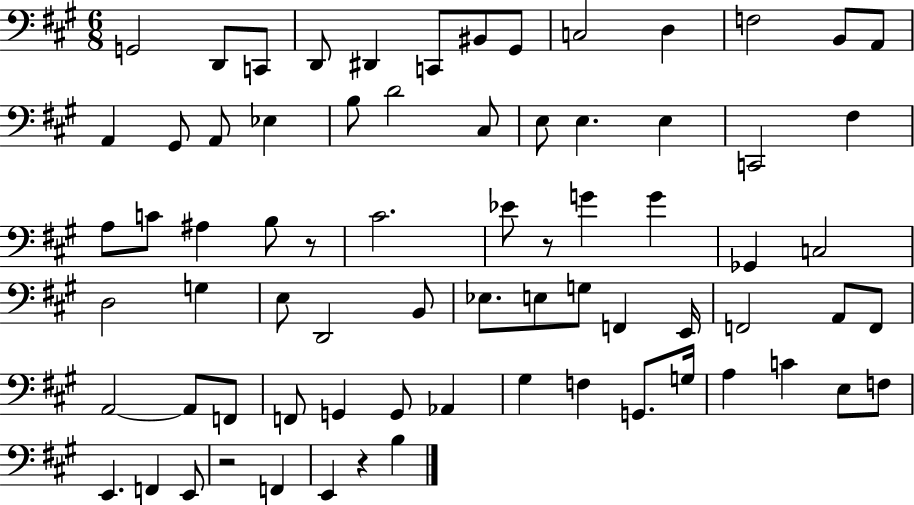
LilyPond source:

{
  \clef bass
  \numericTimeSignature
  \time 6/8
  \key a \major
  g,2 d,8 c,8 | d,8 dis,4 c,8 bis,8 gis,8 | c2 d4 | f2 b,8 a,8 | \break a,4 gis,8 a,8 ees4 | b8 d'2 cis8 | e8 e4. e4 | c,2 fis4 | \break a8 c'8 ais4 b8 r8 | cis'2. | ees'8 r8 g'4 g'4 | ges,4 c2 | \break d2 g4 | e8 d,2 b,8 | ees8. e8 g8 f,4 e,16 | f,2 a,8 f,8 | \break a,2~ a,8 f,8 | f,8 g,4 g,8 aes,4 | gis4 f4 g,8. g16 | a4 c'4 e8 f8 | \break e,4. f,4 e,8 | r2 f,4 | e,4 r4 b4 | \bar "|."
}